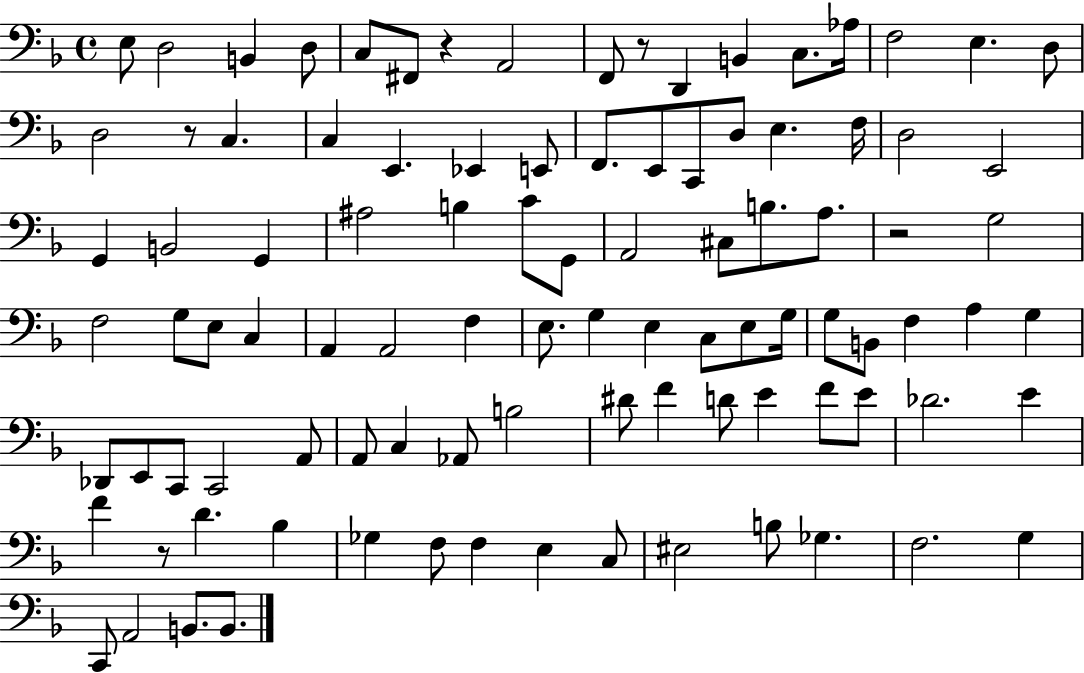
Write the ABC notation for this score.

X:1
T:
M:C
L:1/8
K:F clef=bass
E, D,4 =B,,2 D, | C, ^F,, z2 A,,4 | F,, z D,,2 =B,,2 C,3/2 _A,/2 | F,4 E,3 D, |
D,4 z C,3 | C,2 E,,3 _E,,2 =E,, | F,,3/2 E,, C,, D, E,3 F,/2 | D,4 E,,4 |
G,,2 =B,,4 G,,2 | ^A,4 =B,2 C G,, | A,,4 ^C, =B,3/2 A,3/2 | z4 G,4 |
F,4 G, E, C,2 | A,,2 A,,4 F,2 | E,3/2 G,2 E,2 C, E, G,/2 | G, =B,, F,2 A,2 G,2 |
_D,, E,, C,, C,,4 A,, | A,, C,2 _A,, =B,4 | ^D F2 =D E2 F E | _D6 E2 |
F2 z D3 B,2 | _G,2 F, F,2 E,2 C, | ^E,4 =B, _G,3 | F,6 G,2 |
C,, A,,4 =B,,3/2 =B,,3/2 |]